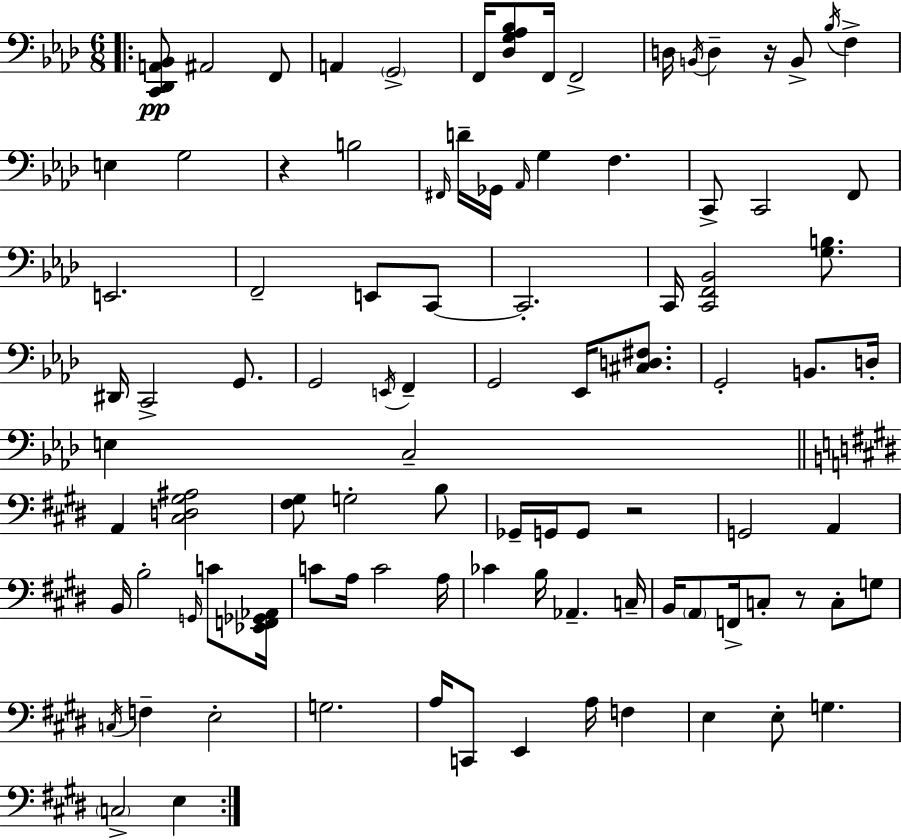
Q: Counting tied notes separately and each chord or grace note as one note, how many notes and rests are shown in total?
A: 96